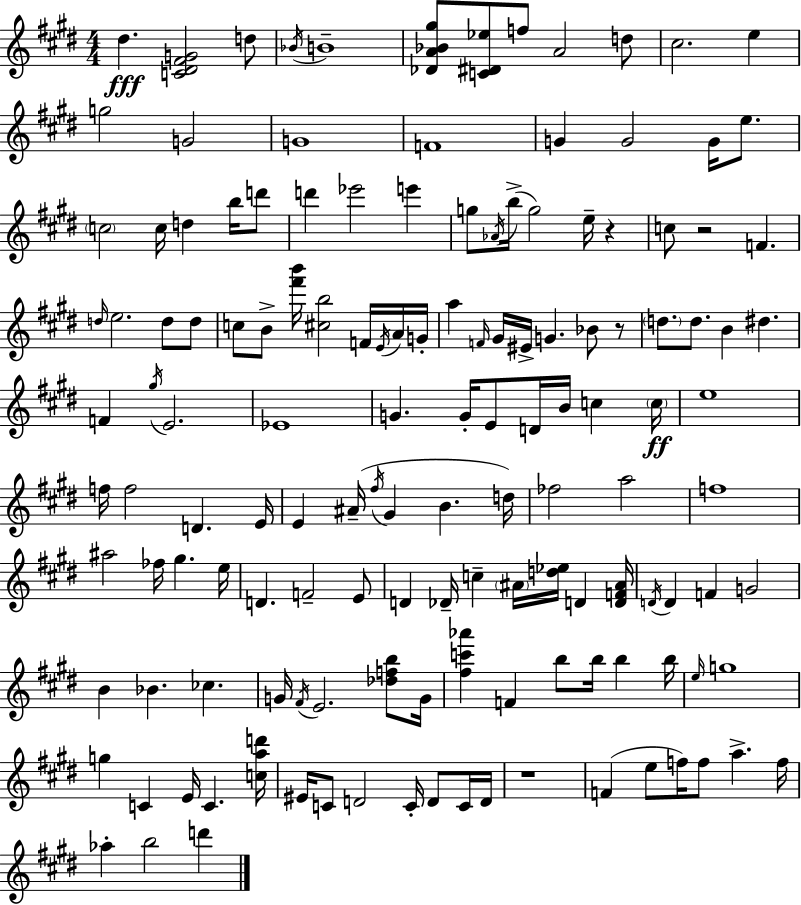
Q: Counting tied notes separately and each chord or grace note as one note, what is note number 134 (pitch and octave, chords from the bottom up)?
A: F5